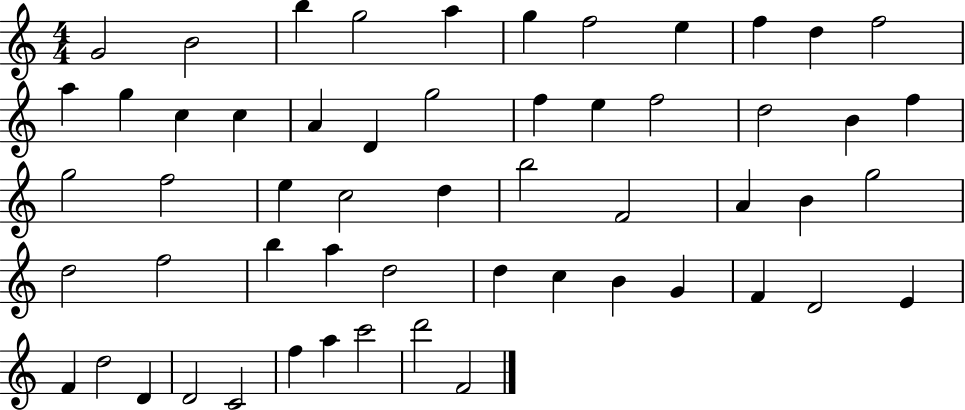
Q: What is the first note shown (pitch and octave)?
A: G4